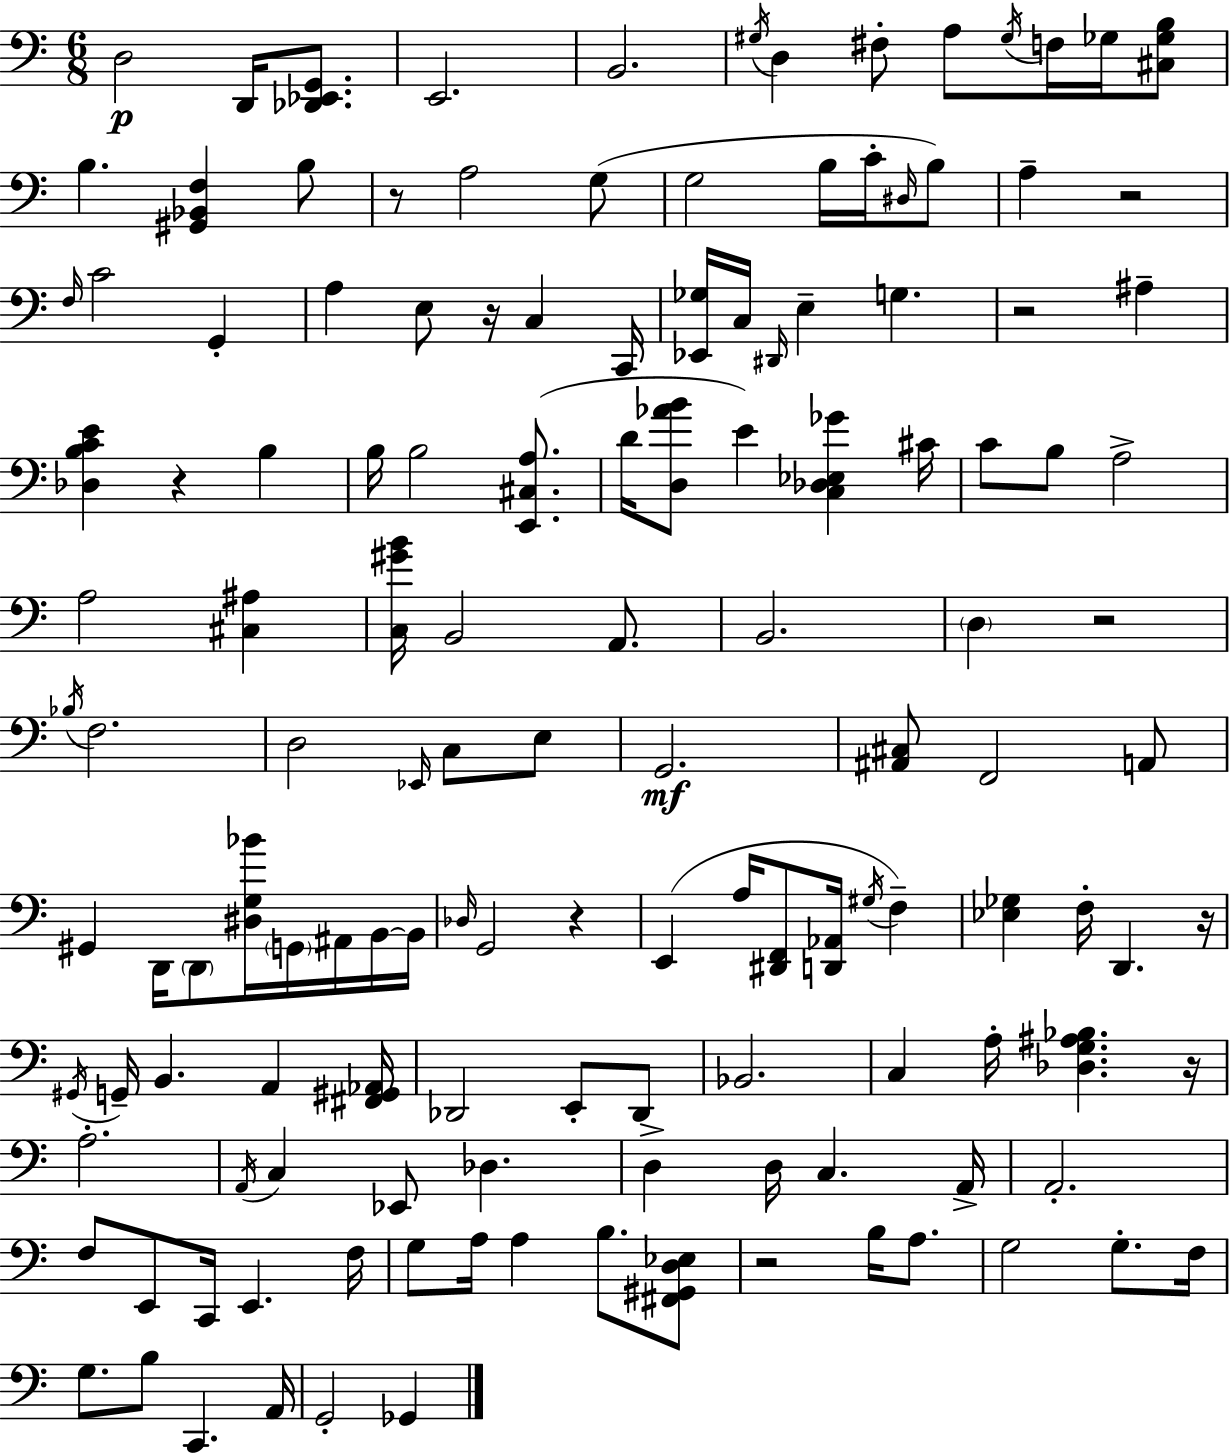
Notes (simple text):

D3/h D2/s [Db2,Eb2,G2]/e. E2/h. B2/h. {G#3/s} D3/q F#3/e A3/e {G#3/s} F3/s Gb3/s [C#3,Gb3,B3]/e B3/q. [G#2,Bb2,F3]/q B3/e R/e A3/h G3/e G3/h B3/s C4/s {D#3/s} B3/e A3/q R/h {F3/s} C4/h G2/q A3/q E3/e R/s C3/q C2/s [Eb2,Gb3]/s C3/s {D#2/s} E3/q G3/q. R/h A#3/q [Db3,B3,C4,E4]/q R/q B3/q B3/s B3/h [E2,C#3,A3]/e. D4/s [D3,Ab4,B4]/e E4/q [C3,Db3,Eb3,Gb4]/q C#4/s C4/e B3/e A3/h A3/h [C#3,A#3]/q [C3,G#4,B4]/s B2/h A2/e. B2/h. D3/q R/h {Bb3/s} F3/h. D3/h {Eb2/s} C3/e E3/e G2/h. [A#2,C#3]/e F2/h A2/e G#2/q D2/s D2/e [D#3,G3,Bb4]/s G2/s A#2/s B2/s B2/s {Db3/s} G2/h R/q E2/q A3/s [D#2,F2]/e [D2,Ab2]/s {G#3/s} F3/q [Eb3,Gb3]/q F3/s D2/q. R/s {G#2/s} G2/s B2/q. A2/q [F#2,G#2,Ab2]/s Db2/h E2/e Db2/e Bb2/h. C3/q A3/s [Db3,G3,A#3,Bb3]/q. R/s A3/h. {A2/s} C3/q Eb2/e Db3/q. D3/q D3/s C3/q. A2/s A2/h. F3/e E2/e C2/s E2/q. F3/s G3/e A3/s A3/q B3/e. [F#2,G#2,D3,Eb3]/e R/h B3/s A3/e. G3/h G3/e. F3/s G3/e. B3/e C2/q. A2/s G2/h Gb2/q